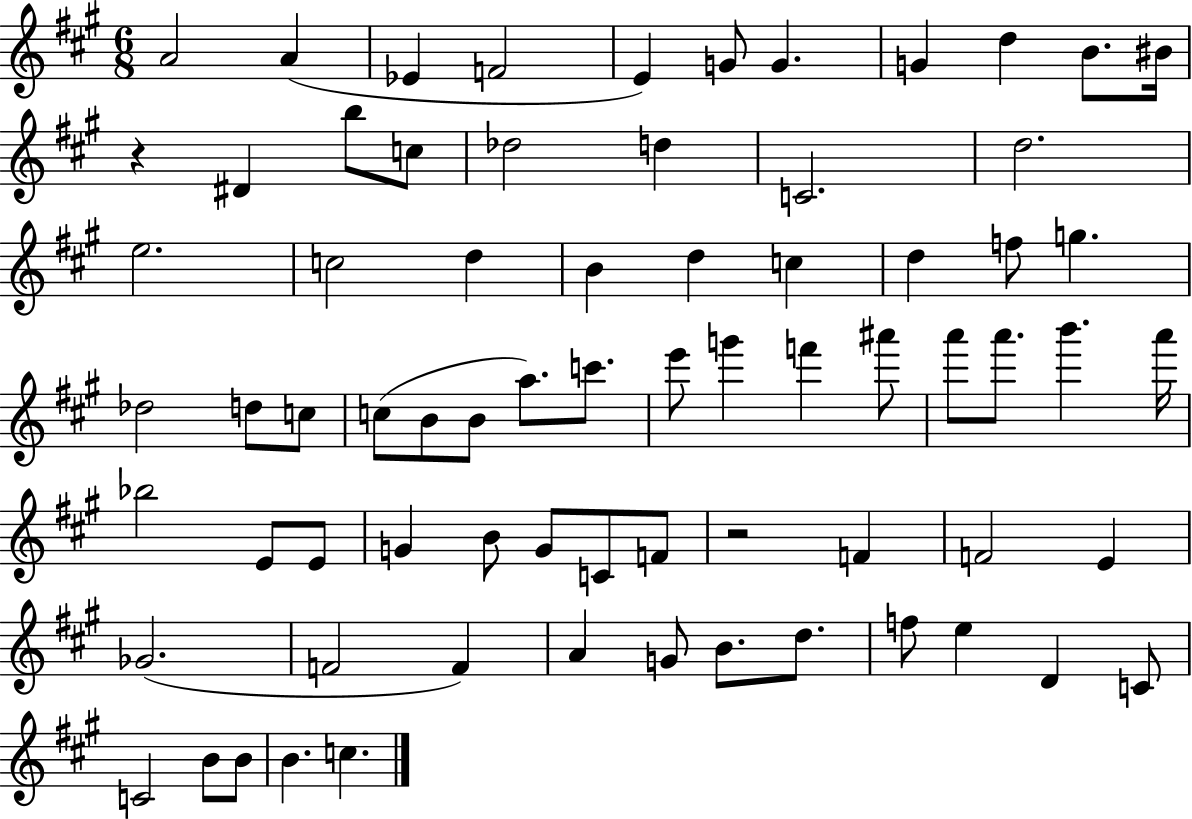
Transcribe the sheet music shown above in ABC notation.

X:1
T:
M:6/8
L:1/8
K:A
A4 (A2 | _E2 =F4 | E2) =G =G3 | =G2 d2 B3/2 ^B/2 |
z2 ^D2 b =c | _d4 =d2 | =C6 | d6 |
e6 | =c4 d2 | B2 d2 =c2 | d2 =f =g3 |
_d4 =d =c | (=c B B a3/2) =c'3/2 | e' =g'2 =f'2 ^a' | a' a'3/2 b'3 a'/2 |
_b4 E E | =G2 B =G =C =F | z4 =F2 | =F4 E2 |
(_G6 | =F4 =F2) | A2 =G B3/2 d3/2 | =f e2 D2 =C |
=C4 B B | B3 =c3 |]